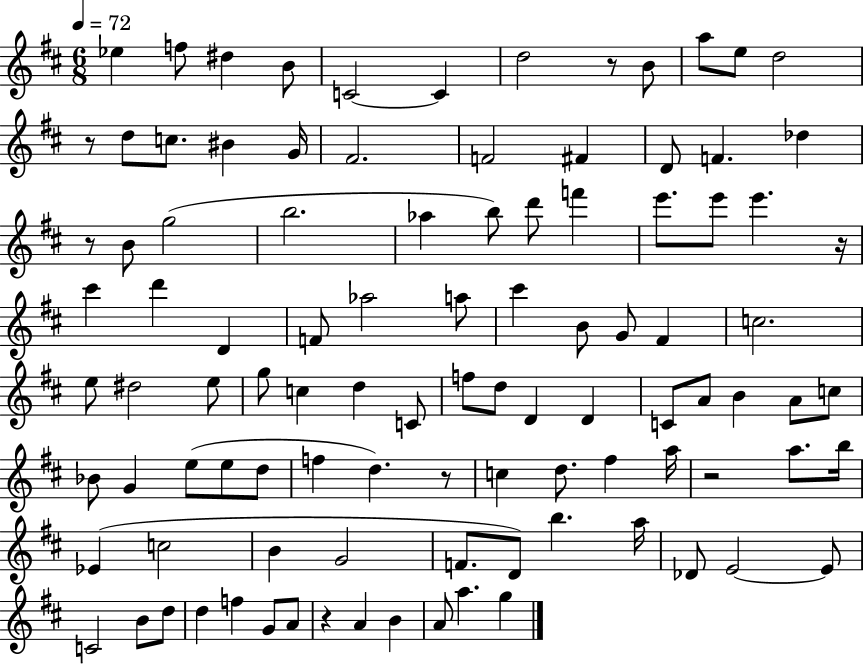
{
  \clef treble
  \numericTimeSignature
  \time 6/8
  \key d \major
  \tempo 4 = 72
  ees''4 f''8 dis''4 b'8 | c'2~ c'4 | d''2 r8 b'8 | a''8 e''8 d''2 | \break r8 d''8 c''8. bis'4 g'16 | fis'2. | f'2 fis'4 | d'8 f'4. des''4 | \break r8 b'8 g''2( | b''2. | aes''4 b''8) d'''8 f'''4 | e'''8. e'''8 e'''4. r16 | \break cis'''4 d'''4 d'4 | f'8 aes''2 a''8 | cis'''4 b'8 g'8 fis'4 | c''2. | \break e''8 dis''2 e''8 | g''8 c''4 d''4 c'8 | f''8 d''8 d'4 d'4 | c'8 a'8 b'4 a'8 c''8 | \break bes'8 g'4 e''8( e''8 d''8 | f''4 d''4.) r8 | c''4 d''8. fis''4 a''16 | r2 a''8. b''16 | \break ees'4( c''2 | b'4 g'2 | f'8. d'8) b''4. a''16 | des'8 e'2~ e'8 | \break c'2 b'8 d''8 | d''4 f''4 g'8 a'8 | r4 a'4 b'4 | a'8 a''4. g''4 | \break \bar "|."
}